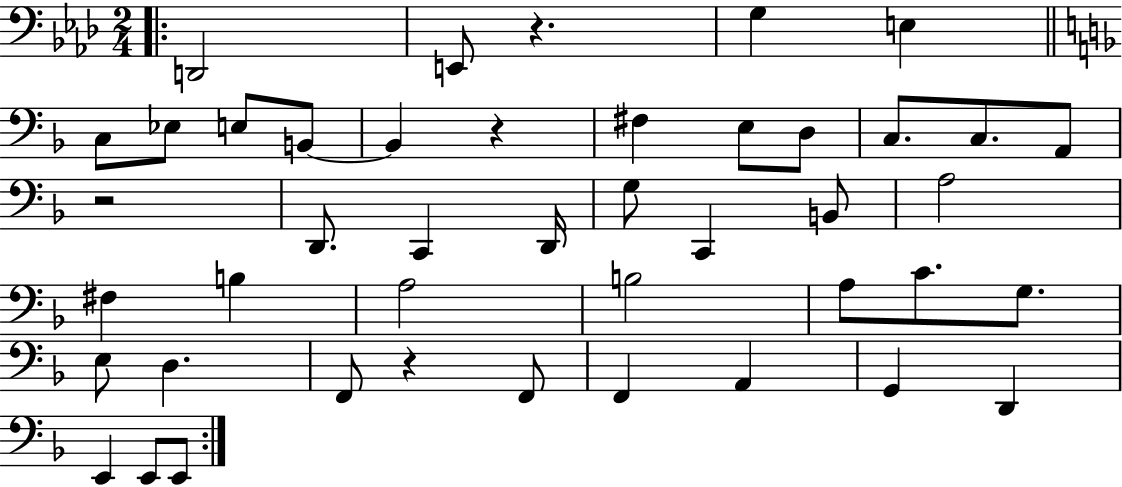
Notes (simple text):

D2/h E2/e R/q. G3/q E3/q C3/e Eb3/e E3/e B2/e B2/q R/q F#3/q E3/e D3/e C3/e. C3/e. A2/e R/h D2/e. C2/q D2/s G3/e C2/q B2/e A3/h F#3/q B3/q A3/h B3/h A3/e C4/e. G3/e. E3/e D3/q. F2/e R/q F2/e F2/q A2/q G2/q D2/q E2/q E2/e E2/e